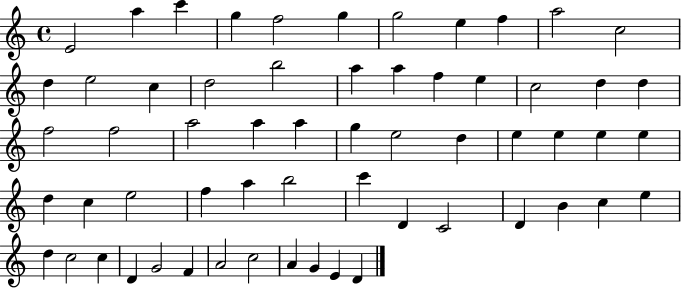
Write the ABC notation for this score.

X:1
T:
M:C
L:1/8
K:C
E4 a2 c'2 | g2 f4 g2 | g4 e2 f2 | a4 c4 |
d2 e4 c2 | d4 b4 | a2 a2 f2 e2 | c4 d2 d2 |
f4 f4 | a4 a2 a2 | g2 e4 d2 | e2 e2 e2 e2 |
d2 c2 e4 | f2 a2 b4 | c'2 D2 C4 | D2 B2 c2 e2 |
d2 c4 c2 | D2 G4 F2 | A4 c4 | A2 G2 E2 D2 |]